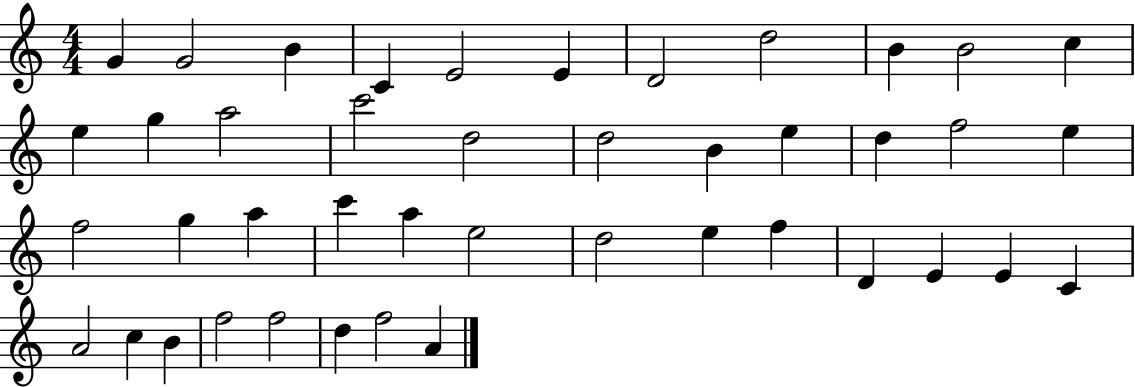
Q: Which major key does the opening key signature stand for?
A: C major